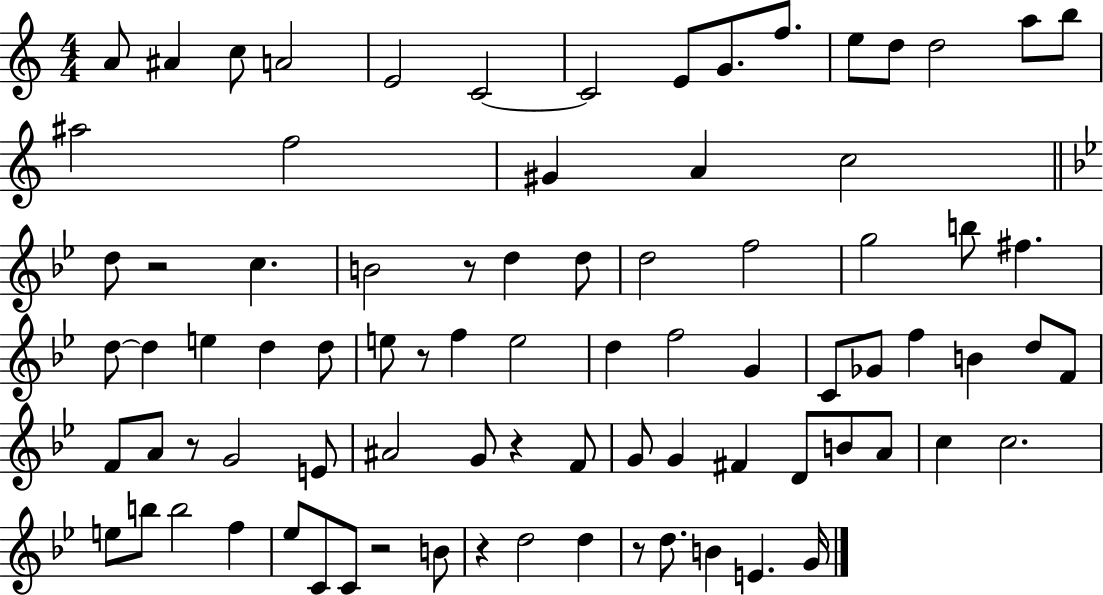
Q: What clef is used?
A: treble